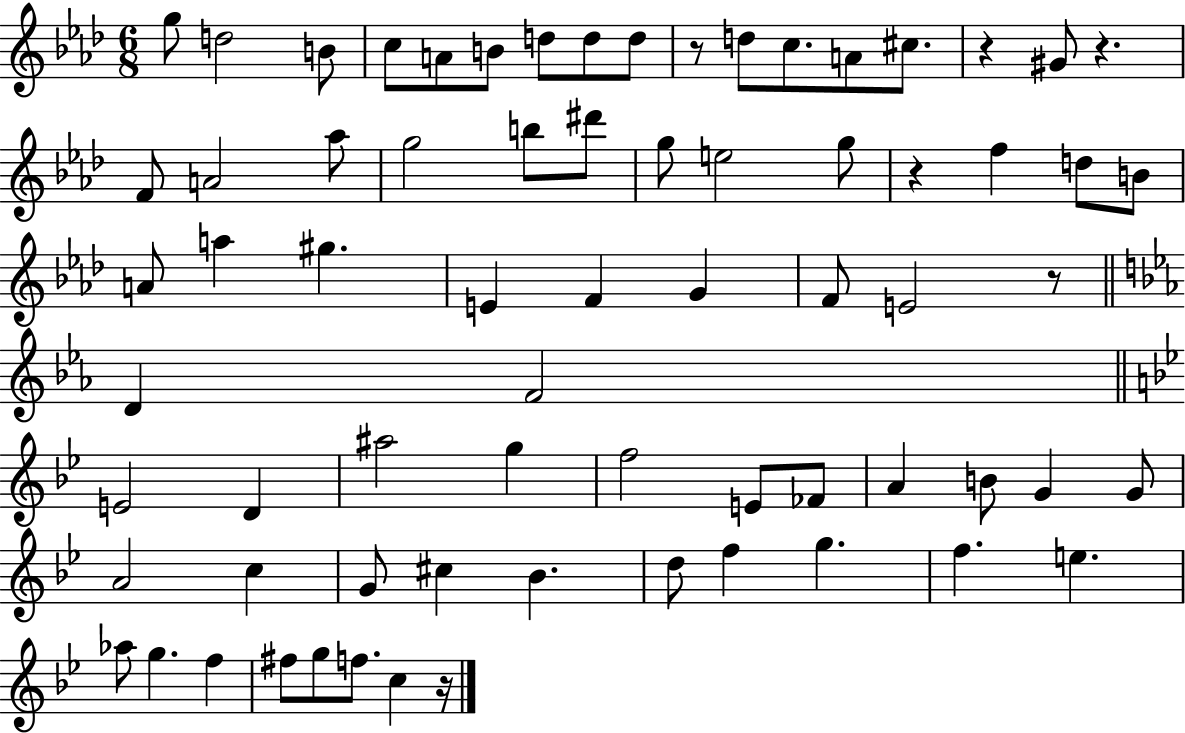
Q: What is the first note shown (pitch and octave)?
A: G5